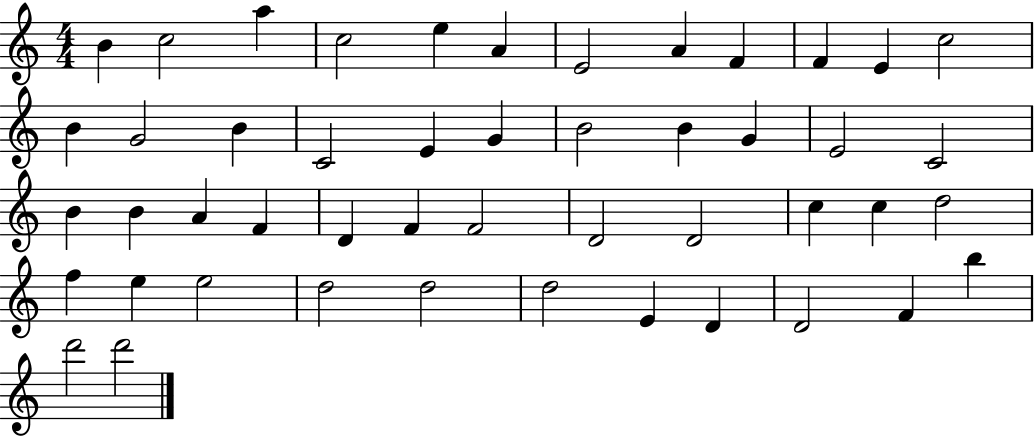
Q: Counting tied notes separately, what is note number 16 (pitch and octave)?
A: C4